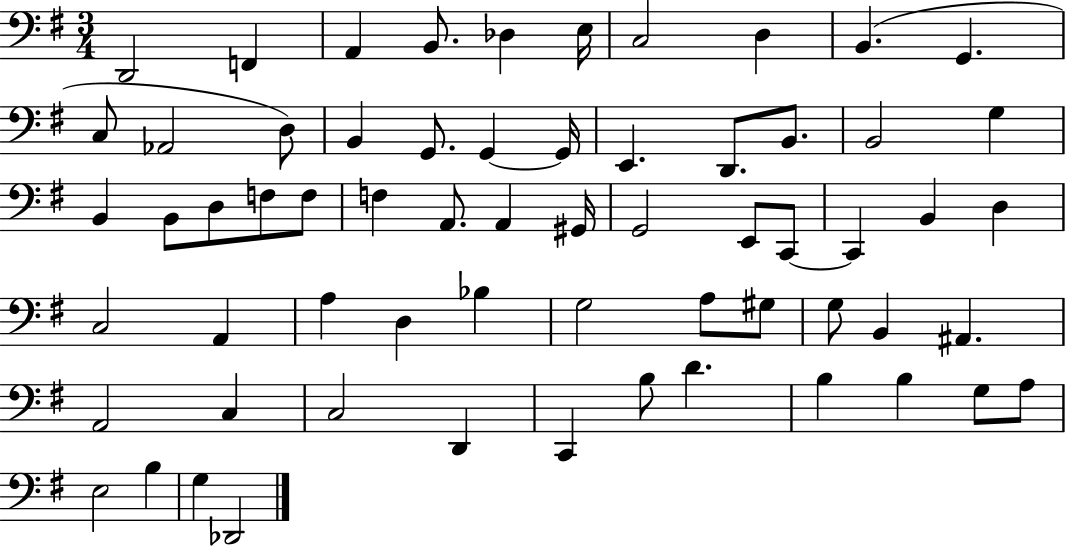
{
  \clef bass
  \numericTimeSignature
  \time 3/4
  \key g \major
  d,2 f,4 | a,4 b,8. des4 e16 | c2 d4 | b,4.( g,4. | \break c8 aes,2 d8) | b,4 g,8. g,4~ g,16 | e,4. d,8. b,8. | b,2 g4 | \break b,4 b,8 d8 f8 f8 | f4 a,8. a,4 gis,16 | g,2 e,8 c,8~ | c,4 b,4 d4 | \break c2 a,4 | a4 d4 bes4 | g2 a8 gis8 | g8 b,4 ais,4. | \break a,2 c4 | c2 d,4 | c,4 b8 d'4. | b4 b4 g8 a8 | \break e2 b4 | g4 des,2 | \bar "|."
}